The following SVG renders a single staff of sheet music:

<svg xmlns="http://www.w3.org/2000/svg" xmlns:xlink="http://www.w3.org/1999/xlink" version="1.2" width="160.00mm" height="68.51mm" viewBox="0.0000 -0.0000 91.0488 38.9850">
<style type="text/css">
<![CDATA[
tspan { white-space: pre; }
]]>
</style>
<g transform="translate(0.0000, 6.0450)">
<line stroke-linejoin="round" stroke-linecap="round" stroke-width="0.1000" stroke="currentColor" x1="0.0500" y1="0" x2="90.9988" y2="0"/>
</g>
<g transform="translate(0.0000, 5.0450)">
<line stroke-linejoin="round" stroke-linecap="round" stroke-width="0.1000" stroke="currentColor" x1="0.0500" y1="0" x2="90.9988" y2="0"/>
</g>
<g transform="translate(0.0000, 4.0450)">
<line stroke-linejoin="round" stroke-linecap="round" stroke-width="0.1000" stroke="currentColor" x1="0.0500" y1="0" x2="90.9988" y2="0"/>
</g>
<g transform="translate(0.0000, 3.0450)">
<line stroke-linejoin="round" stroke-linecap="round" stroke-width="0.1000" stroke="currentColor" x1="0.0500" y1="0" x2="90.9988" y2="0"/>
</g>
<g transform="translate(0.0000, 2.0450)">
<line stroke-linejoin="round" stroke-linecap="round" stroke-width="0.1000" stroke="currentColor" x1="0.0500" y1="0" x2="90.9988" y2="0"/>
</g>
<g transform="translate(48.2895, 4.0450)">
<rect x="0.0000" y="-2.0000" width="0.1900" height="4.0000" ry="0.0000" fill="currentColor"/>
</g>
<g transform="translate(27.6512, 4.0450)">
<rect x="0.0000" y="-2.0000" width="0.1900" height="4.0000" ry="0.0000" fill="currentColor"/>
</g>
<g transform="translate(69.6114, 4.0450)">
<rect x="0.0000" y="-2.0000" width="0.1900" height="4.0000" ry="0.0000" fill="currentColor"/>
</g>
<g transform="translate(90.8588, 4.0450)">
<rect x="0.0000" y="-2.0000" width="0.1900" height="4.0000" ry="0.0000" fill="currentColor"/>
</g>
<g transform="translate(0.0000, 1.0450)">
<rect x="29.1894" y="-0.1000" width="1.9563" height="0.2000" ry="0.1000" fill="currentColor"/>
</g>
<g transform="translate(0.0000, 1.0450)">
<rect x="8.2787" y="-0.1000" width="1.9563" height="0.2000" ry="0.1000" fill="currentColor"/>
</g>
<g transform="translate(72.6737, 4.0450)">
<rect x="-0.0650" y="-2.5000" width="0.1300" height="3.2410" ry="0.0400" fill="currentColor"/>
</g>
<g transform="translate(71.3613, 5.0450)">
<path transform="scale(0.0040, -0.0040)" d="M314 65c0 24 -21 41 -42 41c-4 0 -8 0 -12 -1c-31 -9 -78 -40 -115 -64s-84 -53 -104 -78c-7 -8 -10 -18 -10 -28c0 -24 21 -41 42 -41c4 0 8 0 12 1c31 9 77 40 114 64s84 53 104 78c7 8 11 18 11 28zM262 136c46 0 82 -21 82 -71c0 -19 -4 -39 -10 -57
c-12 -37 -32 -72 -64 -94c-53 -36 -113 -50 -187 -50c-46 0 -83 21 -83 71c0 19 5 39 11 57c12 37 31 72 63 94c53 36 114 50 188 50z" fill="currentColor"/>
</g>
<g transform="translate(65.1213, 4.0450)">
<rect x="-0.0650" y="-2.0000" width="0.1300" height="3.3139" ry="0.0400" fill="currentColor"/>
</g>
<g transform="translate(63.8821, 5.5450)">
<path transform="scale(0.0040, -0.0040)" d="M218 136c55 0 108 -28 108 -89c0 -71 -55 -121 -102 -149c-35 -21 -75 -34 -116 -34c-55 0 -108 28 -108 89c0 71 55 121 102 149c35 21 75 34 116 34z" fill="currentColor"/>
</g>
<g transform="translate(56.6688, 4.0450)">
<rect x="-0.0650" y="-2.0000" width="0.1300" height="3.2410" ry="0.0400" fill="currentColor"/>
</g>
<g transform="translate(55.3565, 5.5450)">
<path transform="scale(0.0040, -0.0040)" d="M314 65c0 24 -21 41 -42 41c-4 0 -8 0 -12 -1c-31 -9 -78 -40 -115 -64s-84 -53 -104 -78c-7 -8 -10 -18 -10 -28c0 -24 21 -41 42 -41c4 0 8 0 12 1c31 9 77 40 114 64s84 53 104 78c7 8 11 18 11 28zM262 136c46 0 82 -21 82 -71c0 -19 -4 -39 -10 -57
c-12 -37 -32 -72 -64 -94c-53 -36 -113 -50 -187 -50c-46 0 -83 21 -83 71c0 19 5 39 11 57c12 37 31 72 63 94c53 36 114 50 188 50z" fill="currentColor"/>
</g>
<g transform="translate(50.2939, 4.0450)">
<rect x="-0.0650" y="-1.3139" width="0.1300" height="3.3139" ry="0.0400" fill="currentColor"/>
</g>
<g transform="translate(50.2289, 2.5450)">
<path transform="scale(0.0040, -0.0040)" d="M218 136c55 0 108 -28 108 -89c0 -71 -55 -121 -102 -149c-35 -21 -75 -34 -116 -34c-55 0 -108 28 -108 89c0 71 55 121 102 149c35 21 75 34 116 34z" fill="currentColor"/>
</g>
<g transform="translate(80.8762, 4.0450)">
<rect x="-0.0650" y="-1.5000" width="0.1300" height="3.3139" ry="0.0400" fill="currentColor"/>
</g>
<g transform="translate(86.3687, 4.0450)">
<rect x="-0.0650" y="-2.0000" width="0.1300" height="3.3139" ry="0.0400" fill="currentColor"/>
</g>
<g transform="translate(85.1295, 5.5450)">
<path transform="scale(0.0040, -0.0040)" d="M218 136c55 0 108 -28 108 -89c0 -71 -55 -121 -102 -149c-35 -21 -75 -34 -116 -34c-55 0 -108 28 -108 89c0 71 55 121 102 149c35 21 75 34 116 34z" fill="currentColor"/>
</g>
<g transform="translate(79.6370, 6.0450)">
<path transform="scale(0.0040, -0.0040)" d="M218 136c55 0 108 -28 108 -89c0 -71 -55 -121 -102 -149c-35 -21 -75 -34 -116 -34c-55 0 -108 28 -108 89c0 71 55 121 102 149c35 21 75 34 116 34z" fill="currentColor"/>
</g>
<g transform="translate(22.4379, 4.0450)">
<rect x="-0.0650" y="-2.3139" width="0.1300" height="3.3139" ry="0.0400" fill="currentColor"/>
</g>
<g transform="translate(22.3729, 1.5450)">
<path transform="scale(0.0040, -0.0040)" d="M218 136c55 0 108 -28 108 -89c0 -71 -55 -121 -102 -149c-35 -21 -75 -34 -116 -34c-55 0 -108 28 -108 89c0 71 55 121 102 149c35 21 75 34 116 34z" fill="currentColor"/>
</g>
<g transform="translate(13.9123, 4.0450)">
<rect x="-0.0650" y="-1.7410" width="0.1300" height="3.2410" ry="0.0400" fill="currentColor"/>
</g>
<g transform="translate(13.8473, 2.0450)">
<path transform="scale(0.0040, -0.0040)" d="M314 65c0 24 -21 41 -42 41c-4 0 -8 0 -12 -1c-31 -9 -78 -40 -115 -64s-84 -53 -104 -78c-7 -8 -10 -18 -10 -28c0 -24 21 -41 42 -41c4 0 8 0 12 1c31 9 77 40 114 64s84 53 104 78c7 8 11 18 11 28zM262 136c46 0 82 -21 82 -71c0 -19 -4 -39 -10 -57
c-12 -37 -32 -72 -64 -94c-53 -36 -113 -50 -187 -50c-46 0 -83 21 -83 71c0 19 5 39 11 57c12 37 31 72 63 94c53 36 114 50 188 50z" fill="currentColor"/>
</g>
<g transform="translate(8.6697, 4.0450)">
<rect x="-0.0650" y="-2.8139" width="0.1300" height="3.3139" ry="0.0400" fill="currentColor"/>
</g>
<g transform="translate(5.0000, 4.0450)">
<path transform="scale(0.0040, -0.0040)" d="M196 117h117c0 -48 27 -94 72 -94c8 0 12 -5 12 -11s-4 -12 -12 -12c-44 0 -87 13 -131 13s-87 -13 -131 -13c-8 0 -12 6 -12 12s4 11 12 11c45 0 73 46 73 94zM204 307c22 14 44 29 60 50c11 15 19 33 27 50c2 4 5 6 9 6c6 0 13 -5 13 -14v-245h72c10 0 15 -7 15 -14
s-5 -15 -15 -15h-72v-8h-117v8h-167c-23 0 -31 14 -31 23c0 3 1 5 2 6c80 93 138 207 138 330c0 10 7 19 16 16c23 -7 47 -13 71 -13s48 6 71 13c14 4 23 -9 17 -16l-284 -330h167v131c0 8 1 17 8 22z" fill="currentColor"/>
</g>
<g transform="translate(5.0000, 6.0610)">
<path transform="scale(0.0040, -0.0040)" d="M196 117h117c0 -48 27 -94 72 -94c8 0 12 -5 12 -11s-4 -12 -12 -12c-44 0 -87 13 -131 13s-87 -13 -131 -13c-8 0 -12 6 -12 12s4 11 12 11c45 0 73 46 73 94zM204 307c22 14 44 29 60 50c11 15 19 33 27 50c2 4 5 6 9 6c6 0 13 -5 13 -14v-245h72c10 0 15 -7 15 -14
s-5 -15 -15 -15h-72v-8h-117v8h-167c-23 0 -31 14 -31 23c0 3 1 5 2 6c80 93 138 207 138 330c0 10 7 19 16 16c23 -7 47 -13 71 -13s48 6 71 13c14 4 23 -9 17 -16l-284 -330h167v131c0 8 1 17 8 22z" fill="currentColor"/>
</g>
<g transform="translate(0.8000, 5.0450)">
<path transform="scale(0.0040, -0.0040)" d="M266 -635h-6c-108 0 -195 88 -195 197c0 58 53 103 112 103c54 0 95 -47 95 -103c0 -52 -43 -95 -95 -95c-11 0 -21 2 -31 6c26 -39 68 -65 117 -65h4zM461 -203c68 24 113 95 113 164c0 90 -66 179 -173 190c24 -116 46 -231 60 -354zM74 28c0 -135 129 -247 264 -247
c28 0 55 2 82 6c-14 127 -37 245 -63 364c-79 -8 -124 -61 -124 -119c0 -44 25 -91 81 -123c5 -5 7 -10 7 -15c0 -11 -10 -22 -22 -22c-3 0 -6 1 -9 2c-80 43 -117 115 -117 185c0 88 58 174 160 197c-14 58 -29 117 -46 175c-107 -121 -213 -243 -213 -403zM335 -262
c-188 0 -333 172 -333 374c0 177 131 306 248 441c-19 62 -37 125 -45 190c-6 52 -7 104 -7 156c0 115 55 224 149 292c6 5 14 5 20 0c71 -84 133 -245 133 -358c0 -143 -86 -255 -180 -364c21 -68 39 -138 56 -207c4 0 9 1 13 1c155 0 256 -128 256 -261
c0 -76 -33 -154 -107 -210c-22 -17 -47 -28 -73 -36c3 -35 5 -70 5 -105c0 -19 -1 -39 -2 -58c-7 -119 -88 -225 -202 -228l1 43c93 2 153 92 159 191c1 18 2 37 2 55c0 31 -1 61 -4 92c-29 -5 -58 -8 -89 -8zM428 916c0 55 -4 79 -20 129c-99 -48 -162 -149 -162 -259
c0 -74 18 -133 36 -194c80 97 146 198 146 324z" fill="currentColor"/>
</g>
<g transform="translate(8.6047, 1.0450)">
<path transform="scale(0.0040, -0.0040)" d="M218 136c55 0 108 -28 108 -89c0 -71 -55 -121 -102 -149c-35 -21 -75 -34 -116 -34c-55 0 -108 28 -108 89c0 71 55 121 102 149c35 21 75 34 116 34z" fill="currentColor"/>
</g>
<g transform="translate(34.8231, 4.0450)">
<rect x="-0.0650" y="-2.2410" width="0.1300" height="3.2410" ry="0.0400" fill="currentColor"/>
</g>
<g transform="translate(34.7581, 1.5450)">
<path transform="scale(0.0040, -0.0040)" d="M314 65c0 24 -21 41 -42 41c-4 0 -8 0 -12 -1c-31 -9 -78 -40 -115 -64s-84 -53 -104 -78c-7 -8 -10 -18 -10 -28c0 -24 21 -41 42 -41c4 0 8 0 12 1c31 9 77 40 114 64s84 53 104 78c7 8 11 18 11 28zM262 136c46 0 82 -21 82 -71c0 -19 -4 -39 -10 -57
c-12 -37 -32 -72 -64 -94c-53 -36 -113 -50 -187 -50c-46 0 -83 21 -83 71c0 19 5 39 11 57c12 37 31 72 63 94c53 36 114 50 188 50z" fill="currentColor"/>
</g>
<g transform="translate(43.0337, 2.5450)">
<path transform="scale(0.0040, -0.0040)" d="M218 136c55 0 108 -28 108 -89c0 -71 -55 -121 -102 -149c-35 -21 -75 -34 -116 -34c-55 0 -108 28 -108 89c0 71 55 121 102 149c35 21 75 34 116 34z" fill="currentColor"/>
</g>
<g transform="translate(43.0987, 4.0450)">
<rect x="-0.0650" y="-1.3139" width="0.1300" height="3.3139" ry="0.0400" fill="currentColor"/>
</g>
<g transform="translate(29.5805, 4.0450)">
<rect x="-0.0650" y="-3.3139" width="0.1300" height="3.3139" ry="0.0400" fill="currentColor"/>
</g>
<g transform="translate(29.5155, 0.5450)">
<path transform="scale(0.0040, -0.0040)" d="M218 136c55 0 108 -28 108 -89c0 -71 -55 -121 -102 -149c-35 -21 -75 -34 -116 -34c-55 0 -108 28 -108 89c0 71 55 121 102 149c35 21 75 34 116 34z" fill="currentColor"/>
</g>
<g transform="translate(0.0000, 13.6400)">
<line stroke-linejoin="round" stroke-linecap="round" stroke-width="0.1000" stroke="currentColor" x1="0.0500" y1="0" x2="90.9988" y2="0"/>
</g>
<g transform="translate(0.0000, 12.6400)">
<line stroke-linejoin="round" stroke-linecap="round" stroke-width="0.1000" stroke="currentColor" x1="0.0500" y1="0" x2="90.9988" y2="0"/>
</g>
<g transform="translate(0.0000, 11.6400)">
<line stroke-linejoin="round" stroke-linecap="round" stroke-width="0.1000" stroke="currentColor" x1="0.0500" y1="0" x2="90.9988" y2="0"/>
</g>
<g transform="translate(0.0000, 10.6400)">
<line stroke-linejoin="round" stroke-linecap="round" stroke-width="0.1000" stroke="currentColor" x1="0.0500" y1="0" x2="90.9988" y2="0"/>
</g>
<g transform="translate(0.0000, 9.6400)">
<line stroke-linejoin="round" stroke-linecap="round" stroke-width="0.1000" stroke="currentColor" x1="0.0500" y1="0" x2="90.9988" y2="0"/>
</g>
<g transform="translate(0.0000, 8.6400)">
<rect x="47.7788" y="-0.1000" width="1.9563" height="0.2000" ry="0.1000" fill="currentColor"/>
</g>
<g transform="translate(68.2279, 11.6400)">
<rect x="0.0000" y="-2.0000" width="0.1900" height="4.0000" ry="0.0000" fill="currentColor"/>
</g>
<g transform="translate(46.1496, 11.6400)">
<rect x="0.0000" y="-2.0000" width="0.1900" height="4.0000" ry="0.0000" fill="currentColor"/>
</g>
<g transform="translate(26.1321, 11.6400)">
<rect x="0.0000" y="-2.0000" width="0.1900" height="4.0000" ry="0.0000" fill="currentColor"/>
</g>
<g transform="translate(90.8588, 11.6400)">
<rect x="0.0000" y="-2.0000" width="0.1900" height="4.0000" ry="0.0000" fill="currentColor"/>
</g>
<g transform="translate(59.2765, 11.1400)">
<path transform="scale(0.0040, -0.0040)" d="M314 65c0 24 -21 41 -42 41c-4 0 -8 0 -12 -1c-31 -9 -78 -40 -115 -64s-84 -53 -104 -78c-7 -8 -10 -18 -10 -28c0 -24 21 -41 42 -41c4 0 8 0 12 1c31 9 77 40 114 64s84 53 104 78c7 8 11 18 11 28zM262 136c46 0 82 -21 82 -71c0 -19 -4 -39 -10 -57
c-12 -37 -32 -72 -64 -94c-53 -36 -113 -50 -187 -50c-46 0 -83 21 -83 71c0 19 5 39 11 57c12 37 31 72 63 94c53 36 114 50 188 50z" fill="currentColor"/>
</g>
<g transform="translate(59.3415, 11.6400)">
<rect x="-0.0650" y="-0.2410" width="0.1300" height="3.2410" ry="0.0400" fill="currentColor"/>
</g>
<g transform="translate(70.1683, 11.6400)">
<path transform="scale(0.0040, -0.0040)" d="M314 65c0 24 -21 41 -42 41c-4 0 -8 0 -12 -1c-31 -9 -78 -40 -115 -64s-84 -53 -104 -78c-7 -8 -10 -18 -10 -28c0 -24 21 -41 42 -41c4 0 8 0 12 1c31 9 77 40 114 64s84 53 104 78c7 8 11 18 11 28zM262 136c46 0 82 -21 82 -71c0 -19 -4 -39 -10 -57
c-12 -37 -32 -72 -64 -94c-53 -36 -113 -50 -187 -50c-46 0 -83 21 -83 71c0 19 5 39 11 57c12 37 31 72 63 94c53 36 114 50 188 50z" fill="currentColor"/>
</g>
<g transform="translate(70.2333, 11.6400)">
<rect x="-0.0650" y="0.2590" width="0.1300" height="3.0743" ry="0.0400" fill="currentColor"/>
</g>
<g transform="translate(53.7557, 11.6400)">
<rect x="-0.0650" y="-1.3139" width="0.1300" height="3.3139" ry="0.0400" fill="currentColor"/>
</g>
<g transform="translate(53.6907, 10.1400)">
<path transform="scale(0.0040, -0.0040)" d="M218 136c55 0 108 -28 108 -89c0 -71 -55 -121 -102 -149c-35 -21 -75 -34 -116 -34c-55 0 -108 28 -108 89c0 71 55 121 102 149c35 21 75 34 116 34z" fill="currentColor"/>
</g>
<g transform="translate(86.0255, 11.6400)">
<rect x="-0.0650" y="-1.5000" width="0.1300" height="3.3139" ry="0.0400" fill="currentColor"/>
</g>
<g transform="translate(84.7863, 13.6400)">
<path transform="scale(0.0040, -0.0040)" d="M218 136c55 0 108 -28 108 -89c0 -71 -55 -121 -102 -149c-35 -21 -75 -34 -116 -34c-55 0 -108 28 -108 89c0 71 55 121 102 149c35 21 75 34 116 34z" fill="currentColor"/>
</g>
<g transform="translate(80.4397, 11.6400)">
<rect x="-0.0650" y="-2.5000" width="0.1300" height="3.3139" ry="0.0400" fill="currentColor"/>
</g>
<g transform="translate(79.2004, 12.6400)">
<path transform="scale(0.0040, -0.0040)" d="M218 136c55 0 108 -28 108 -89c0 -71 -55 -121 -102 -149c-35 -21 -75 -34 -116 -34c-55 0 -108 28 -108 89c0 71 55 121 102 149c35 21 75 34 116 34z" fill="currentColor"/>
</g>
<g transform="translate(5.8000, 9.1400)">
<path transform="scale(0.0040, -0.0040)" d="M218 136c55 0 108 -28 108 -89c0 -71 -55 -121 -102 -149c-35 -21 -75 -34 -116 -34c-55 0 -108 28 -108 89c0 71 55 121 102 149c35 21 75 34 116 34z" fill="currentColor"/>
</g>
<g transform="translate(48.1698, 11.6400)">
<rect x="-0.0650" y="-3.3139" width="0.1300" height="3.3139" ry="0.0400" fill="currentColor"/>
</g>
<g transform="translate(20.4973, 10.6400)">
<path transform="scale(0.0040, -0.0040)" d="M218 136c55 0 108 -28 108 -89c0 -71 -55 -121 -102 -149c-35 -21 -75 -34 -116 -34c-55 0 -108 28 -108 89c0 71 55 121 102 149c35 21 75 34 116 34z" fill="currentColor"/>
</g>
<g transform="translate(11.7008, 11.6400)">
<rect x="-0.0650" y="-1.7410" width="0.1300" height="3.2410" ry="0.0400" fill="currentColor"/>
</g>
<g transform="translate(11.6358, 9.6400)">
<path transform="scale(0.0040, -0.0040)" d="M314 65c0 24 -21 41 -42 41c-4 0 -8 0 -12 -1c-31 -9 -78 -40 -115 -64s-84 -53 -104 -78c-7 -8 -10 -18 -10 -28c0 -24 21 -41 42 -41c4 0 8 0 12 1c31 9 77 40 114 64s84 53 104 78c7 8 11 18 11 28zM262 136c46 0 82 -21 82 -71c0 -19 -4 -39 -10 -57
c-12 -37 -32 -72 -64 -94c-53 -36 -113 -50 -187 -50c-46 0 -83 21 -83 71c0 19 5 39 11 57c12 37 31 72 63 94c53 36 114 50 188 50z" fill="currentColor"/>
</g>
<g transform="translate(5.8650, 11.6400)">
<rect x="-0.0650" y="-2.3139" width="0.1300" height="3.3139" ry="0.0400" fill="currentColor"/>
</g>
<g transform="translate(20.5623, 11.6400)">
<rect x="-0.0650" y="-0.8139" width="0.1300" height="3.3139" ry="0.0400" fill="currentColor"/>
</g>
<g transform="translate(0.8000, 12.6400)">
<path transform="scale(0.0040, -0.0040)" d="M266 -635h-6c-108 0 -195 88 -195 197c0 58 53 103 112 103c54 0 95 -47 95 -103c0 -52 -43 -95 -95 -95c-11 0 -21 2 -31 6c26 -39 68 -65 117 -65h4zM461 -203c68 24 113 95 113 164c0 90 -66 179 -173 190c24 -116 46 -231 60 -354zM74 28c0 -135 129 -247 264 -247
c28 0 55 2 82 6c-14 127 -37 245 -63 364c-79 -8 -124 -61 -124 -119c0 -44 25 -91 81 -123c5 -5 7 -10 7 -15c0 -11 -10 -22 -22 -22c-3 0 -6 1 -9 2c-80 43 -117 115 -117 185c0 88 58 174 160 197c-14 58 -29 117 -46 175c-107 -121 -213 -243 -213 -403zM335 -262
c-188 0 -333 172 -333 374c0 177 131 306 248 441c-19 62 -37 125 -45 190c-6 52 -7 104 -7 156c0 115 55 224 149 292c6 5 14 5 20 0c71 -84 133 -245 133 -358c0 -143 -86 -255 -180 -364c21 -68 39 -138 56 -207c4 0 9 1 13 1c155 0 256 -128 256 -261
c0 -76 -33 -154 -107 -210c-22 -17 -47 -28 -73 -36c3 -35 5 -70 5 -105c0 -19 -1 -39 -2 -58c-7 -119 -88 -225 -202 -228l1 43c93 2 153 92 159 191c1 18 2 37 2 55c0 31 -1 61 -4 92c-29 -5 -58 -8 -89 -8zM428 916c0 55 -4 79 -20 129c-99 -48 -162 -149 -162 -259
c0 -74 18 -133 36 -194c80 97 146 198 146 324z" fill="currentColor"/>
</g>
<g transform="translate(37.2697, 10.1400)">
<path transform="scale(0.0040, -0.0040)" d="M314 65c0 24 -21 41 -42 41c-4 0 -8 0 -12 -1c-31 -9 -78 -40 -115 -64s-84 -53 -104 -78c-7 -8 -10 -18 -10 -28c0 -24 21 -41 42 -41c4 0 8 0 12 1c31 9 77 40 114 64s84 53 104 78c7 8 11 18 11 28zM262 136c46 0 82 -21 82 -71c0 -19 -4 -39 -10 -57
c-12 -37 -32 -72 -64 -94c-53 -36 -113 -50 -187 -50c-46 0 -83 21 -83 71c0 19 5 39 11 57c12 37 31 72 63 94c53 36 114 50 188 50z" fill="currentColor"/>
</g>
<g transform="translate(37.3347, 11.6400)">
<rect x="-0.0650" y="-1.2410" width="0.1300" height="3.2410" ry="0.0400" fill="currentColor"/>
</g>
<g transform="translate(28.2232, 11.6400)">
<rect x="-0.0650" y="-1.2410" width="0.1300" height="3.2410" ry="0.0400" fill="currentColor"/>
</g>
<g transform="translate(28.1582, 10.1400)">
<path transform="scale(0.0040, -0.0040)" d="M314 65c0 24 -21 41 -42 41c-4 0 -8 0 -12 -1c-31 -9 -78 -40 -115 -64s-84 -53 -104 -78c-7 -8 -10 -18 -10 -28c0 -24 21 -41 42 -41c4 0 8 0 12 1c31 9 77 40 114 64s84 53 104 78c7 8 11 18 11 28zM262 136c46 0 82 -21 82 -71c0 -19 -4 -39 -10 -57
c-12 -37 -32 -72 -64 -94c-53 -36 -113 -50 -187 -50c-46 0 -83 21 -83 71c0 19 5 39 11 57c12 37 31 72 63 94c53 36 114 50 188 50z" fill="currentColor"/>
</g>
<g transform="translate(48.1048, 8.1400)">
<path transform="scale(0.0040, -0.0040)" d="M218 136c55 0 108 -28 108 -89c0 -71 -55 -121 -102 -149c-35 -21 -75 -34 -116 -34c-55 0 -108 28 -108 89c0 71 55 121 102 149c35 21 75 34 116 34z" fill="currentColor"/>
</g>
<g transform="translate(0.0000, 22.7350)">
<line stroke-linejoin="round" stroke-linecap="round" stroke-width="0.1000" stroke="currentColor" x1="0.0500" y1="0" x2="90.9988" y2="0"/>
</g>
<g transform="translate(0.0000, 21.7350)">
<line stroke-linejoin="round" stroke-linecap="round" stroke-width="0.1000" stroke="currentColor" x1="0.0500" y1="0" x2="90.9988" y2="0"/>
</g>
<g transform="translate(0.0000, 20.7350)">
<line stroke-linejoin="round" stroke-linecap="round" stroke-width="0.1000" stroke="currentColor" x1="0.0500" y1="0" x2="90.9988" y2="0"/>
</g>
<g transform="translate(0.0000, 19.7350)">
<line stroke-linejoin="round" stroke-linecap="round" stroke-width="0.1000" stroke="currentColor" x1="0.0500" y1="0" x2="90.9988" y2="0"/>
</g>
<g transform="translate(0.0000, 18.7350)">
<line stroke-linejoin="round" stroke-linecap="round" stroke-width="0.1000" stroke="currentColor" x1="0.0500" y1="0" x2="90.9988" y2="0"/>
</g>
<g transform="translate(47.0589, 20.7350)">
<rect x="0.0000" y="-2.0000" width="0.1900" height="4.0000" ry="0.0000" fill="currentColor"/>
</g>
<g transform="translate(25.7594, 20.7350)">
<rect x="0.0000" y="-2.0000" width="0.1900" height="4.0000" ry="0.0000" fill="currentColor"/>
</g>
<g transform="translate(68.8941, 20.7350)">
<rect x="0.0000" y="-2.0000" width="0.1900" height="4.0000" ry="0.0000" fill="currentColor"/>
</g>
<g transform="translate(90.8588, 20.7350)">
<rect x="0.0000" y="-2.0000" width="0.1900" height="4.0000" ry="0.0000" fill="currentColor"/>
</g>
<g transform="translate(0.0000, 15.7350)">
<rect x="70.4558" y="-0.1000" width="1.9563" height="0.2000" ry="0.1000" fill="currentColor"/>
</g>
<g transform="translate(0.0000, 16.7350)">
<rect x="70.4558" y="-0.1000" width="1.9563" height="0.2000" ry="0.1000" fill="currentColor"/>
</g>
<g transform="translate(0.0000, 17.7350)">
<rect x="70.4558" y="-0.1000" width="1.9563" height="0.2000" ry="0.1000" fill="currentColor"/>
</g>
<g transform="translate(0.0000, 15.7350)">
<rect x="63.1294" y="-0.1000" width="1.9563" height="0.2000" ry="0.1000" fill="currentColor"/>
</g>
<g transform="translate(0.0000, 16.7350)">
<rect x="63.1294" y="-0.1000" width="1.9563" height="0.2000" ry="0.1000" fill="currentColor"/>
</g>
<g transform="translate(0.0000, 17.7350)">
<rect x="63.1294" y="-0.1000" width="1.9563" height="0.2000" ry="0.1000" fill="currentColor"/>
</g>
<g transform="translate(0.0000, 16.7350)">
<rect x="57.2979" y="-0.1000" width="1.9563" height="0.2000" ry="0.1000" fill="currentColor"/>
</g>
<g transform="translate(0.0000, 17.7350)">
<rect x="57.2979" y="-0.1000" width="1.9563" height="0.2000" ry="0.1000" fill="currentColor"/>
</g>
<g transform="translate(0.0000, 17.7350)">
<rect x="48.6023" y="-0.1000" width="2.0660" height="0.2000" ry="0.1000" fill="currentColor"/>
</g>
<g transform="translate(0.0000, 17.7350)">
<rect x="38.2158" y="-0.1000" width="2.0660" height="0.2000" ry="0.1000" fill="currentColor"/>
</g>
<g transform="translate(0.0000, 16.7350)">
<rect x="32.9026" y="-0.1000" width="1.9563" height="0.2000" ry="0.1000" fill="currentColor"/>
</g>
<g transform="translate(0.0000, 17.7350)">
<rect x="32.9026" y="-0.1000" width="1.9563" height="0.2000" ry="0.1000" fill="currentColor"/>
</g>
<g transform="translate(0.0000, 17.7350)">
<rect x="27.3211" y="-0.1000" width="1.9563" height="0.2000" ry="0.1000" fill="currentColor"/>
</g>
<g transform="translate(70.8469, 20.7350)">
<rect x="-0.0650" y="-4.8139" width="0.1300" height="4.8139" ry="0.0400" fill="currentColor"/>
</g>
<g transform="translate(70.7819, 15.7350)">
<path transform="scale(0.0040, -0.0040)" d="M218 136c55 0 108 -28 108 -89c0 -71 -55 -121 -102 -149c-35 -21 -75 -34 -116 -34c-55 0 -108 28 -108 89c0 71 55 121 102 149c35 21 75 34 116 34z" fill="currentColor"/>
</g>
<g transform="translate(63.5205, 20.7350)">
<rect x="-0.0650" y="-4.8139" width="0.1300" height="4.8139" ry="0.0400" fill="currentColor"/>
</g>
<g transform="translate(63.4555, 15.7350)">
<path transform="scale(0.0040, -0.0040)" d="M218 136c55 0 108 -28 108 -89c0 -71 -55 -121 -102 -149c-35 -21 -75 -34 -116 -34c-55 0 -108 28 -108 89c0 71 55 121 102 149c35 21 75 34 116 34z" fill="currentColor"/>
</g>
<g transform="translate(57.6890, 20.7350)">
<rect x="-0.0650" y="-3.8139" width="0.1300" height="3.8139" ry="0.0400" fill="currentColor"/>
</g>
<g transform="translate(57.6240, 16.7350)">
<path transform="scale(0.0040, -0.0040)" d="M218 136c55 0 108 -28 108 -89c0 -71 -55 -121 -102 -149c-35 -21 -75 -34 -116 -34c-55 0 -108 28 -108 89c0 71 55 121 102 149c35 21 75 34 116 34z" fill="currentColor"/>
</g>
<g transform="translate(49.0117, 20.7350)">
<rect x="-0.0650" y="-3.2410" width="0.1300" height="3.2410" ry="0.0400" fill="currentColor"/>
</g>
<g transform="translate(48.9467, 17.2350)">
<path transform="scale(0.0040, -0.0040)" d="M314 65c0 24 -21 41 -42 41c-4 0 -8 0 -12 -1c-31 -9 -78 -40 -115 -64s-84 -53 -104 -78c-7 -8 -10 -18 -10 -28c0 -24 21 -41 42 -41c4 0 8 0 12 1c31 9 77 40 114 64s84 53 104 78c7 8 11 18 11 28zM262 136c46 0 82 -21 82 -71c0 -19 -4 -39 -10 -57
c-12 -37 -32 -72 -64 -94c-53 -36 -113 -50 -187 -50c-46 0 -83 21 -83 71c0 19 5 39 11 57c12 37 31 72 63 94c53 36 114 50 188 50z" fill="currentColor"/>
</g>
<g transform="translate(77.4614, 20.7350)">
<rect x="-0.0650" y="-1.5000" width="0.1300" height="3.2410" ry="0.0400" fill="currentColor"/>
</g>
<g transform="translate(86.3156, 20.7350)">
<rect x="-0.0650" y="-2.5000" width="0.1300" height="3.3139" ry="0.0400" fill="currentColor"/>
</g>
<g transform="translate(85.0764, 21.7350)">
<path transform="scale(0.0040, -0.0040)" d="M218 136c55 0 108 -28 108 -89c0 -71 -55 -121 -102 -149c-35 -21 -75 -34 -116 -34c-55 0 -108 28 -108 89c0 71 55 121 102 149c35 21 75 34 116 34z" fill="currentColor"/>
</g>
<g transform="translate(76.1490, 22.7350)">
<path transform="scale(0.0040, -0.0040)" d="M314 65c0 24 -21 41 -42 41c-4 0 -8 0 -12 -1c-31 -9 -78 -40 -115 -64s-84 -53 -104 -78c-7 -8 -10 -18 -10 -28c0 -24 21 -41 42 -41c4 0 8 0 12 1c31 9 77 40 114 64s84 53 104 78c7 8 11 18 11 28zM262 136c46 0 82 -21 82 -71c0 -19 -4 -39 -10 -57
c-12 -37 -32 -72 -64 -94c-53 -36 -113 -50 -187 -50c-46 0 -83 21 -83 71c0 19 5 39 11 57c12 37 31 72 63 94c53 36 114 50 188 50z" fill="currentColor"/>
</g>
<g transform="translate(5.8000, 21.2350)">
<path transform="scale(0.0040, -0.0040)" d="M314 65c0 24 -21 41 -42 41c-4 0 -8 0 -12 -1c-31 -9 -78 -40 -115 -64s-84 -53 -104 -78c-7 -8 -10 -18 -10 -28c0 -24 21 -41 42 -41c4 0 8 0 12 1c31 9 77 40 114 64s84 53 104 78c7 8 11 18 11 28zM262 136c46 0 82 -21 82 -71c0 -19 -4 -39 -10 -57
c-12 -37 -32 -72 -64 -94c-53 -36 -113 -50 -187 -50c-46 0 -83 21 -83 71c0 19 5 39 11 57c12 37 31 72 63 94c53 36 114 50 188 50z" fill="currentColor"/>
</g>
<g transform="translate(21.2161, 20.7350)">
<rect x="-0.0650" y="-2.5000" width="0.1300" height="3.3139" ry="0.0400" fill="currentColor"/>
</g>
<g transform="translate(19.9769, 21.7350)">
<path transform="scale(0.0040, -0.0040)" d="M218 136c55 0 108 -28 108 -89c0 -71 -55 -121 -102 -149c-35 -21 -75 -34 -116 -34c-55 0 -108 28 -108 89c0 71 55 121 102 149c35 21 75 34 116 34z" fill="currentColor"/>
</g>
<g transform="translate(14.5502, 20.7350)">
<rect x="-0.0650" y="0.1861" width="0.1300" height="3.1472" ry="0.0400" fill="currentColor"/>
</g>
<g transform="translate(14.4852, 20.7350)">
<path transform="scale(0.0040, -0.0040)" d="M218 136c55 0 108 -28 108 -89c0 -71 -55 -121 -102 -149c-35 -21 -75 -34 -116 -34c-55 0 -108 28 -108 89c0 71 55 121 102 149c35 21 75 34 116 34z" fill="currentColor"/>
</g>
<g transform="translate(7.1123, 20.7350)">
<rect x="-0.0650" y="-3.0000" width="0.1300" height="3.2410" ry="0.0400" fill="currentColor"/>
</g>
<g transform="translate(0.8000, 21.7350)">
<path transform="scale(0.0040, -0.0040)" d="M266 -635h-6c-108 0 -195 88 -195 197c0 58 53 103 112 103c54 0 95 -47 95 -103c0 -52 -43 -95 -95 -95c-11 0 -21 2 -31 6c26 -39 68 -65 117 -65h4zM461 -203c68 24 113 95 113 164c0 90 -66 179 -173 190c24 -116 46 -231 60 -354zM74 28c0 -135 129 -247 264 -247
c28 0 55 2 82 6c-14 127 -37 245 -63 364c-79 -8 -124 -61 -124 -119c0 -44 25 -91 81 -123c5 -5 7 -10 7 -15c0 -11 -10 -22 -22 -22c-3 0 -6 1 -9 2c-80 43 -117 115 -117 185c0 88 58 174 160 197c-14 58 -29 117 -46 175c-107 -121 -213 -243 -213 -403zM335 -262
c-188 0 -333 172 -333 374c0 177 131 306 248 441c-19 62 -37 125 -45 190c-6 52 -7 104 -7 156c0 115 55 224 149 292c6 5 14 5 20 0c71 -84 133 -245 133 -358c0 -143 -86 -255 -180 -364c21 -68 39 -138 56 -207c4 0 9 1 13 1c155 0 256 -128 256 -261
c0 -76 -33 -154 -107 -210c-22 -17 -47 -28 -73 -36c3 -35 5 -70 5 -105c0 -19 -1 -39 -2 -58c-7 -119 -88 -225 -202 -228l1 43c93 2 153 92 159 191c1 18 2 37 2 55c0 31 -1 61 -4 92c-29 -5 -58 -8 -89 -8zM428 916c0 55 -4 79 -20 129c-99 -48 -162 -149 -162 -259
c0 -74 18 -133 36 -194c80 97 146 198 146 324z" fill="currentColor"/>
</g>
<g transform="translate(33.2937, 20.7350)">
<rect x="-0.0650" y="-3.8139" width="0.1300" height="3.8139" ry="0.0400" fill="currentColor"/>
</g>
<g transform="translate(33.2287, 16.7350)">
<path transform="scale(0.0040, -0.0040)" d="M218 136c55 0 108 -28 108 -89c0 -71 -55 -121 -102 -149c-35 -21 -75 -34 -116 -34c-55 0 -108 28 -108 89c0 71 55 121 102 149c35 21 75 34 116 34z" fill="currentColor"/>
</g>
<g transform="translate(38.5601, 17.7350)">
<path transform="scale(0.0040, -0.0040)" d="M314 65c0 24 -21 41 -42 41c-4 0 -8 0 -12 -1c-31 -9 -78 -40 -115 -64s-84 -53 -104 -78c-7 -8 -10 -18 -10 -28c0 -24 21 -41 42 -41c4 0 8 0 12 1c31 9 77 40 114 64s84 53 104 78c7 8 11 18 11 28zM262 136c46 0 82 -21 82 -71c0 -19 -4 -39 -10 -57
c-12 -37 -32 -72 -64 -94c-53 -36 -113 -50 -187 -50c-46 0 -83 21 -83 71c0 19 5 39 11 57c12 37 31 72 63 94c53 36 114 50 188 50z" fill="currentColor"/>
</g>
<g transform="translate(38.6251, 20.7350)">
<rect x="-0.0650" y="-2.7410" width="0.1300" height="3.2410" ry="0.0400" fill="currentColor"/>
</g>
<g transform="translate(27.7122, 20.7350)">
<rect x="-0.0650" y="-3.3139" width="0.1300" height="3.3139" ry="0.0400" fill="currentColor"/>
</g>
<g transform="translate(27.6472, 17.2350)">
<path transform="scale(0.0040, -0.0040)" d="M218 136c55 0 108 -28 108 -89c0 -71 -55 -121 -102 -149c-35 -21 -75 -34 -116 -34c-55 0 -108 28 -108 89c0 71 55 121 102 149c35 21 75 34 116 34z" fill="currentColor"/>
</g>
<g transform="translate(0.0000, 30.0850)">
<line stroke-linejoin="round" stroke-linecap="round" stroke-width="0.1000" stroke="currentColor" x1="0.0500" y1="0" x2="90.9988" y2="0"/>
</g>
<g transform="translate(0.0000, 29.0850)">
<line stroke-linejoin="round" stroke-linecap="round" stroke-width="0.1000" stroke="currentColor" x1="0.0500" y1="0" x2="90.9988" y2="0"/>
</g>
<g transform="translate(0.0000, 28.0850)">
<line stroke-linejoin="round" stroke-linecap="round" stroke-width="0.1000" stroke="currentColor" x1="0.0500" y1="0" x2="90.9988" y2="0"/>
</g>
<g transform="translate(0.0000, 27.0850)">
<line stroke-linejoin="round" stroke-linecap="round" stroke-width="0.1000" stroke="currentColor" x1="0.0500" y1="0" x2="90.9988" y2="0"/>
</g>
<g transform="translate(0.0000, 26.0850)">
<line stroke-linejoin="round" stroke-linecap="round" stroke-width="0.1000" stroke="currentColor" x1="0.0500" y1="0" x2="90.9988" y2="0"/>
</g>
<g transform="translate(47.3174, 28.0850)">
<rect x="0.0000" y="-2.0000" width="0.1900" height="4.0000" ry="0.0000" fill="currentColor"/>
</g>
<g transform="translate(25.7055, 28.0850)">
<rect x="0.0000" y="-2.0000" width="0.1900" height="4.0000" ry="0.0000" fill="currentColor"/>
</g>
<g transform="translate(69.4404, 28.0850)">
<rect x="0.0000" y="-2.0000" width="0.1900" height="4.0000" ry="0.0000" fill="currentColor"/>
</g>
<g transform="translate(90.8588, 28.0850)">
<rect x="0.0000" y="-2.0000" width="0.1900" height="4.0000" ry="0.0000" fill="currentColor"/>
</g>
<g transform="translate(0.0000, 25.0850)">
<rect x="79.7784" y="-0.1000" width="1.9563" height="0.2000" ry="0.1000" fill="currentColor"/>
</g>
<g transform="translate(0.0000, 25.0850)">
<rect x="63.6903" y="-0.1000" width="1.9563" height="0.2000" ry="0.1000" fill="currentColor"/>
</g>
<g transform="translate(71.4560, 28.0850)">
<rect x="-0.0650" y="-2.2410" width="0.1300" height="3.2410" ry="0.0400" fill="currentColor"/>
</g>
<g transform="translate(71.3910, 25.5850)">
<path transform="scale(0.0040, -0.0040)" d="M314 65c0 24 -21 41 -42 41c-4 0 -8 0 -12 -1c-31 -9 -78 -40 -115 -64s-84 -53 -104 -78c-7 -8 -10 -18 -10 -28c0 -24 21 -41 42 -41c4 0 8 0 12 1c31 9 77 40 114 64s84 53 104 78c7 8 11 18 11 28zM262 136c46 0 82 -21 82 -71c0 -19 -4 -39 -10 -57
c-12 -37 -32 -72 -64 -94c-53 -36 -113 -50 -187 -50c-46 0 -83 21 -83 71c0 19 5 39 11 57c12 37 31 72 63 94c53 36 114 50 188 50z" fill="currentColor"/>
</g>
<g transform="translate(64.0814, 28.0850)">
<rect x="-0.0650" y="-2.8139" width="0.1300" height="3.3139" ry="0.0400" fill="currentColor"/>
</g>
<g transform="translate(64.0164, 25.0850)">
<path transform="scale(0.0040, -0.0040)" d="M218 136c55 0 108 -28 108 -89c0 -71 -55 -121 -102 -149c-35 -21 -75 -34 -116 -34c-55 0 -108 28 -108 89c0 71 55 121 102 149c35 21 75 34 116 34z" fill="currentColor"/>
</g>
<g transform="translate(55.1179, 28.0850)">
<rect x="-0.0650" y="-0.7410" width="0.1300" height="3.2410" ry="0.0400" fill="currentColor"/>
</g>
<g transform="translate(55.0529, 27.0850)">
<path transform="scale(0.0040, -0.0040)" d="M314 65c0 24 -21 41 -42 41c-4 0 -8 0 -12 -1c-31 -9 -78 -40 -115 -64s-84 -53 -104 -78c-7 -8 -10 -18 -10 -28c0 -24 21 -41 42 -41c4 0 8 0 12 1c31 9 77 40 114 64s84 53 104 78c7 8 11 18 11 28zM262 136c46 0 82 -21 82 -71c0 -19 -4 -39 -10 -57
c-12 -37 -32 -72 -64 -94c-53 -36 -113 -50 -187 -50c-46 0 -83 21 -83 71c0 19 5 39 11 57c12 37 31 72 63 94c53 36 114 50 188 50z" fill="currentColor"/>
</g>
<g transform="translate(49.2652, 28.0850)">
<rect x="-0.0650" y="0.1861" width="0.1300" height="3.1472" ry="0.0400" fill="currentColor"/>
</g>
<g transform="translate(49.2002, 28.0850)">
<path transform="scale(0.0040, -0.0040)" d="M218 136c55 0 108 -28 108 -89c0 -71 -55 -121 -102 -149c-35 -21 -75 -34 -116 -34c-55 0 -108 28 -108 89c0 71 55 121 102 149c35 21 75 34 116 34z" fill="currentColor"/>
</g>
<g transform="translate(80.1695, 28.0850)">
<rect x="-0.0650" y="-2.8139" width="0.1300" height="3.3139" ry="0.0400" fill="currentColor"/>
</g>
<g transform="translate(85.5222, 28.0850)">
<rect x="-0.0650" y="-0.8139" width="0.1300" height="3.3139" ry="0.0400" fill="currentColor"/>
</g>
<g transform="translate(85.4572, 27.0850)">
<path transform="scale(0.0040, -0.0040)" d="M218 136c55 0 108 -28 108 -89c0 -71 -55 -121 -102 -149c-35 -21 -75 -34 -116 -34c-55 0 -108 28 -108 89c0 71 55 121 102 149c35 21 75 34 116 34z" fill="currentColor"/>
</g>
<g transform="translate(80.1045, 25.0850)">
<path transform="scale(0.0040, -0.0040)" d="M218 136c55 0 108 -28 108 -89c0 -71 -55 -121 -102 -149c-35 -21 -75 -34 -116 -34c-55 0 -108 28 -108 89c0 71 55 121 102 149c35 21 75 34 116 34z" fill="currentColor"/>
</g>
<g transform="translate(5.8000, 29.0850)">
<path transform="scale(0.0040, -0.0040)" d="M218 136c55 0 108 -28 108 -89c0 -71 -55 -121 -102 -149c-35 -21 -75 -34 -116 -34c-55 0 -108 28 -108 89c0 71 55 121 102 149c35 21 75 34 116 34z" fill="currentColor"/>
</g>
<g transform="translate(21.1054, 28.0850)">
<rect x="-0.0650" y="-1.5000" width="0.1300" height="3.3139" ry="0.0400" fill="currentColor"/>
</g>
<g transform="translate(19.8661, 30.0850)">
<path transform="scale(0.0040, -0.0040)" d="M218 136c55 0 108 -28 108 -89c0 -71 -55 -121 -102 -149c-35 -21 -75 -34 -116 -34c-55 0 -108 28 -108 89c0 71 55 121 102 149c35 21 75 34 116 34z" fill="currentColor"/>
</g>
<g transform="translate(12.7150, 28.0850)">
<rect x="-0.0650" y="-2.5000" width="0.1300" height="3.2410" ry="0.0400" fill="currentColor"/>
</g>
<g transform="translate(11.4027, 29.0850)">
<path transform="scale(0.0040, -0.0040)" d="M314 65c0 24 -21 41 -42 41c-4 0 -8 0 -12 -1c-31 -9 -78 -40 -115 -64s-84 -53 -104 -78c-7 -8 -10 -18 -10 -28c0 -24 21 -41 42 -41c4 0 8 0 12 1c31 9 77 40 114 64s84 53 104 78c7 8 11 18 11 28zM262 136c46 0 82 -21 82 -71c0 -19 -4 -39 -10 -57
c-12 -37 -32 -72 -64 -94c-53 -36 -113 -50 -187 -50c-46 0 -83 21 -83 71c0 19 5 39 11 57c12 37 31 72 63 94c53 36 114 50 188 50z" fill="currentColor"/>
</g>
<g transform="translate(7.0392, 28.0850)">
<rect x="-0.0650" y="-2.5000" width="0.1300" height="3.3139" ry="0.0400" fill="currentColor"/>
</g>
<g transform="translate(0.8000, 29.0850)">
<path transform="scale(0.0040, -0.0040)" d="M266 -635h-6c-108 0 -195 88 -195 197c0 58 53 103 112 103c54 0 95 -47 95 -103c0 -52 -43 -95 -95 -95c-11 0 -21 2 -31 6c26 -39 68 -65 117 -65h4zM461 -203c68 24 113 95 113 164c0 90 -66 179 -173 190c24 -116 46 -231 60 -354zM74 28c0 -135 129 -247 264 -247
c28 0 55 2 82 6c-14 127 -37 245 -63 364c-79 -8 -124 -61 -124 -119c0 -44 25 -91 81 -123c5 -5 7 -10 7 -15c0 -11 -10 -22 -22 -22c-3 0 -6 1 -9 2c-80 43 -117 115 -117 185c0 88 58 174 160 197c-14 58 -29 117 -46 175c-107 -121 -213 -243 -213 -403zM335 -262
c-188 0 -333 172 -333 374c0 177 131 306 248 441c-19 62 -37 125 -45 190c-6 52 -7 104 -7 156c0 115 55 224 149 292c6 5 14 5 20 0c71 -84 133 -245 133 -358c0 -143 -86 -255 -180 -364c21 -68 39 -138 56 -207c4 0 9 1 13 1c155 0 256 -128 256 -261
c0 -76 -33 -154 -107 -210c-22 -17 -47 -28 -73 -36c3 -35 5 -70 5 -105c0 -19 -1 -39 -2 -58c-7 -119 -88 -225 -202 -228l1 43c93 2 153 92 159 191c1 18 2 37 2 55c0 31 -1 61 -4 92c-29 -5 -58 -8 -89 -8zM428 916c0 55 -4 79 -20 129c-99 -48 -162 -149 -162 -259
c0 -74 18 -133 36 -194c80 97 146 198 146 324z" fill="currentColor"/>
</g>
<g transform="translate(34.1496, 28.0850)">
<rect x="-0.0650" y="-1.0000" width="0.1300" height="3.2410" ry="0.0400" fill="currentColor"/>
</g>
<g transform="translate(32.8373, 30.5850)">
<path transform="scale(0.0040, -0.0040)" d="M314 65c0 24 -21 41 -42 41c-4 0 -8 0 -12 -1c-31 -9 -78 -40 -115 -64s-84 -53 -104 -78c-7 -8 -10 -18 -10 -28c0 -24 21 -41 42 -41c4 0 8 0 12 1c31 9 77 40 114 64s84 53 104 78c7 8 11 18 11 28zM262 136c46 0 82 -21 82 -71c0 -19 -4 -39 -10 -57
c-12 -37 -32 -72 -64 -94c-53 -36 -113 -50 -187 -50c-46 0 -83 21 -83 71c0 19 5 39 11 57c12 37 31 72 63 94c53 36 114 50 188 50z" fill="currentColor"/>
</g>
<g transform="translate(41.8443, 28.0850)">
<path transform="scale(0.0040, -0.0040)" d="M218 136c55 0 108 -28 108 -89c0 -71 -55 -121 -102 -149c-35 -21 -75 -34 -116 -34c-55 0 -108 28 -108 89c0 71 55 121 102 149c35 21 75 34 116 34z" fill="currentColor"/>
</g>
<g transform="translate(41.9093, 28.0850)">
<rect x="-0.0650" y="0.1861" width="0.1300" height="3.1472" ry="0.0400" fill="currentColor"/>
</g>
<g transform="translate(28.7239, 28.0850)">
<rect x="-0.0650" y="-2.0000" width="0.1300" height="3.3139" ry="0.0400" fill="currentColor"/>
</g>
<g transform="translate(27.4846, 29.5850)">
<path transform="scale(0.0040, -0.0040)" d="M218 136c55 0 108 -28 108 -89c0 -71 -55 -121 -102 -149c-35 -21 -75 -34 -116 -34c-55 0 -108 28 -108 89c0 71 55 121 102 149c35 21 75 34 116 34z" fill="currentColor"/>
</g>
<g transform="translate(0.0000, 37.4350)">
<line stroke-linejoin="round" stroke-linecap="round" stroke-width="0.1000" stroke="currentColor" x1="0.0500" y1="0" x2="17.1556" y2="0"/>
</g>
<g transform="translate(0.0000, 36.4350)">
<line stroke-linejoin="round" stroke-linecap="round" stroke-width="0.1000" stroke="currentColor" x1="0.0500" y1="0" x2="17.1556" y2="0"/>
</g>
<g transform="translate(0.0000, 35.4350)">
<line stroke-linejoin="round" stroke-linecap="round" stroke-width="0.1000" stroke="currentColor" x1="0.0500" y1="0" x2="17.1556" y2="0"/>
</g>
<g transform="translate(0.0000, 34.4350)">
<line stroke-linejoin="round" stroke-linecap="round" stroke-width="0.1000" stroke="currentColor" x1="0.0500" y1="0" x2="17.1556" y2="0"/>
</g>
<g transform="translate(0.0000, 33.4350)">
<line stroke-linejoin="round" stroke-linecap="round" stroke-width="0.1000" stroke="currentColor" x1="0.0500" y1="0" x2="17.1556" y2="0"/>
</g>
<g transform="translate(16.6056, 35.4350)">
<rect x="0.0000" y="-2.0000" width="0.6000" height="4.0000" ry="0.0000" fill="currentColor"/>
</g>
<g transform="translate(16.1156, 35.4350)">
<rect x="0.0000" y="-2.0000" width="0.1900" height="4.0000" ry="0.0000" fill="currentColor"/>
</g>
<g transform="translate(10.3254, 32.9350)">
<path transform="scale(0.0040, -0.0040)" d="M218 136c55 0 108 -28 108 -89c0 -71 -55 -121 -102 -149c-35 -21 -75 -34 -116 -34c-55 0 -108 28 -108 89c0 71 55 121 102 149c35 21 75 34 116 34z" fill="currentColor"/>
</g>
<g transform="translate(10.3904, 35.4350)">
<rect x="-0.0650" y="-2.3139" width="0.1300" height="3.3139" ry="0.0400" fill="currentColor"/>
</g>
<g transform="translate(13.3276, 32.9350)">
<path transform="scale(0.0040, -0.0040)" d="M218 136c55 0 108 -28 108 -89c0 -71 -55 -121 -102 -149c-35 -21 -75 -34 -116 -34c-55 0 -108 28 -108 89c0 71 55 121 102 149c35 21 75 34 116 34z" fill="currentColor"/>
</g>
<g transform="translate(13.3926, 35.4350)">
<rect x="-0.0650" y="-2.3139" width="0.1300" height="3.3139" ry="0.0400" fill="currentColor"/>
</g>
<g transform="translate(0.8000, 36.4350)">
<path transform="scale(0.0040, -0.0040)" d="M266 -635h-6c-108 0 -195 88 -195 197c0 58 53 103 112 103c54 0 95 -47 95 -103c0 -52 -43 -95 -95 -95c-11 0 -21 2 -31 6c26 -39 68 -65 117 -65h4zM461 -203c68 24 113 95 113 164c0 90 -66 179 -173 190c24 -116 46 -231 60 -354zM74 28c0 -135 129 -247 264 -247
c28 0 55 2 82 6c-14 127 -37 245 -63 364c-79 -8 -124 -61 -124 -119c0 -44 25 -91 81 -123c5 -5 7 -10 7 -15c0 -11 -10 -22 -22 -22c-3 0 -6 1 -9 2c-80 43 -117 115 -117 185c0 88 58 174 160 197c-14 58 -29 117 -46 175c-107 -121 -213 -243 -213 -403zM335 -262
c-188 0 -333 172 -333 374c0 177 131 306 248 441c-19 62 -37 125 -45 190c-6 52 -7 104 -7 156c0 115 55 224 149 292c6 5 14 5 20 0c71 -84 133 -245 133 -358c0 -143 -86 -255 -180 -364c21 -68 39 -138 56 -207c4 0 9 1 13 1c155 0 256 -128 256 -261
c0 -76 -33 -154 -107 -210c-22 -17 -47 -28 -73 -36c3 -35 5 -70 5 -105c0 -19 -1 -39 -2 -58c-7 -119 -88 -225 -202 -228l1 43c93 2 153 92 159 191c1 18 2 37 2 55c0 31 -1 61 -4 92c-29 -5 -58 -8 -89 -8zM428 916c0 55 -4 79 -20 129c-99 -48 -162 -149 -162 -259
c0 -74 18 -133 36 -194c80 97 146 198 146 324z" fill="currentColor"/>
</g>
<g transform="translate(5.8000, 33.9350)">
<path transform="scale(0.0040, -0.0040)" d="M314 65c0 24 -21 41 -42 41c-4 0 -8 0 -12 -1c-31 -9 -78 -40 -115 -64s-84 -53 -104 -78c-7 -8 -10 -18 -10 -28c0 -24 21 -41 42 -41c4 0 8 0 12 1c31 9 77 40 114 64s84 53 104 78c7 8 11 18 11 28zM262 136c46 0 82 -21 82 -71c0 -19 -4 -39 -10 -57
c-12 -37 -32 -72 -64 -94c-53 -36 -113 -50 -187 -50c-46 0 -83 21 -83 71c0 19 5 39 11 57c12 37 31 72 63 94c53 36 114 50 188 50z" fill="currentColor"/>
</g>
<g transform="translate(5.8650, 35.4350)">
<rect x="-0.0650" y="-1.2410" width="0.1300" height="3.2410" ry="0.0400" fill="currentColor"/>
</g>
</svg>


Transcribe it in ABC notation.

X:1
T:
M:4/4
L:1/8
K:C
a2 f4 g2 | b2 g4 e2 | e2 F4 F2 | G4 E2 F2 |
g2 f4 d2 | e4 e4 | b2 e2 c4 | B4 G2 E2 |
A4 B2 G2 | b2 c'2 a4 | b4 c'2 e'2 | e'2 E4 G2 |
G2 G4 E2 | F2 D4 B2 | B2 d4 a2 | g4 a2 d2 |
e4 g2 g2 |]